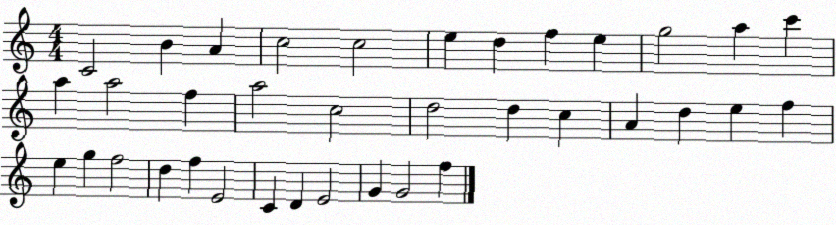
X:1
T:
M:4/4
L:1/8
K:C
C4 B2 A2 | c4 c4 | e2 d2 f2 e2 | g4 a2 c'2 |
a2 a4 f2 | a4 c4 | d4 d2 c2 | A2 d2 e2 f2 |
e2 g2 f4 | d2 f2 E4 | C2 D2 E4 | G2 G4 f2 |]